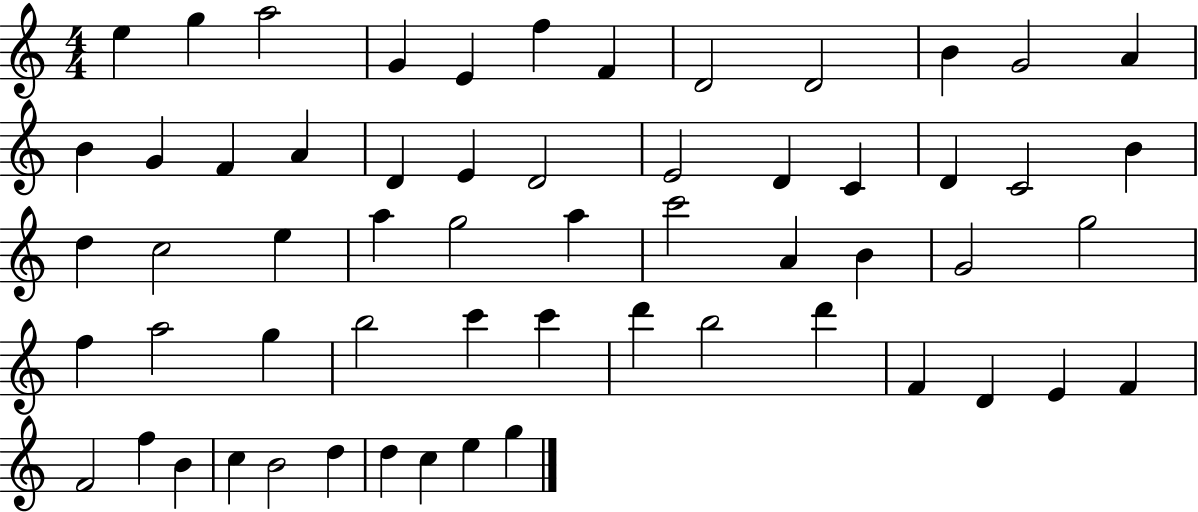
{
  \clef treble
  \numericTimeSignature
  \time 4/4
  \key c \major
  e''4 g''4 a''2 | g'4 e'4 f''4 f'4 | d'2 d'2 | b'4 g'2 a'4 | \break b'4 g'4 f'4 a'4 | d'4 e'4 d'2 | e'2 d'4 c'4 | d'4 c'2 b'4 | \break d''4 c''2 e''4 | a''4 g''2 a''4 | c'''2 a'4 b'4 | g'2 g''2 | \break f''4 a''2 g''4 | b''2 c'''4 c'''4 | d'''4 b''2 d'''4 | f'4 d'4 e'4 f'4 | \break f'2 f''4 b'4 | c''4 b'2 d''4 | d''4 c''4 e''4 g''4 | \bar "|."
}